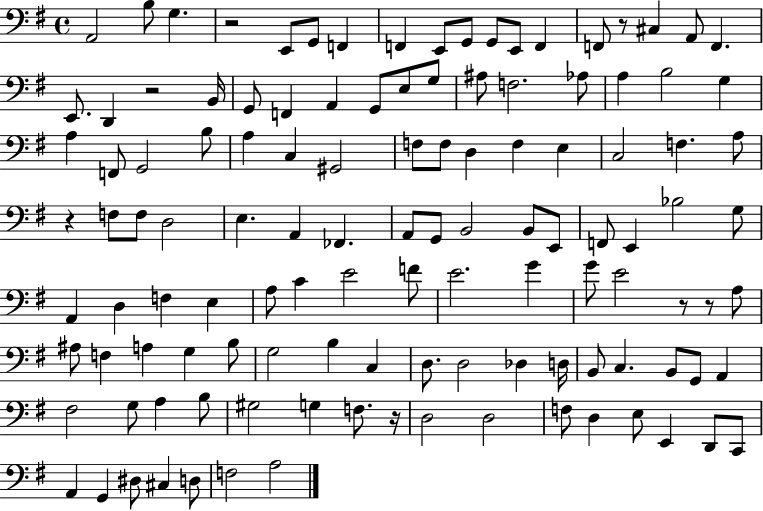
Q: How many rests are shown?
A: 7